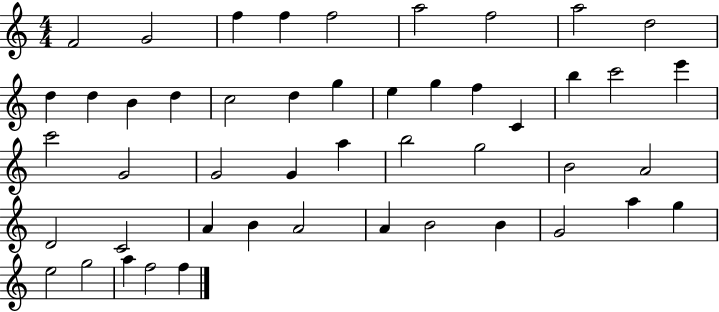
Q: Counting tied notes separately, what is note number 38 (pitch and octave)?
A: A4